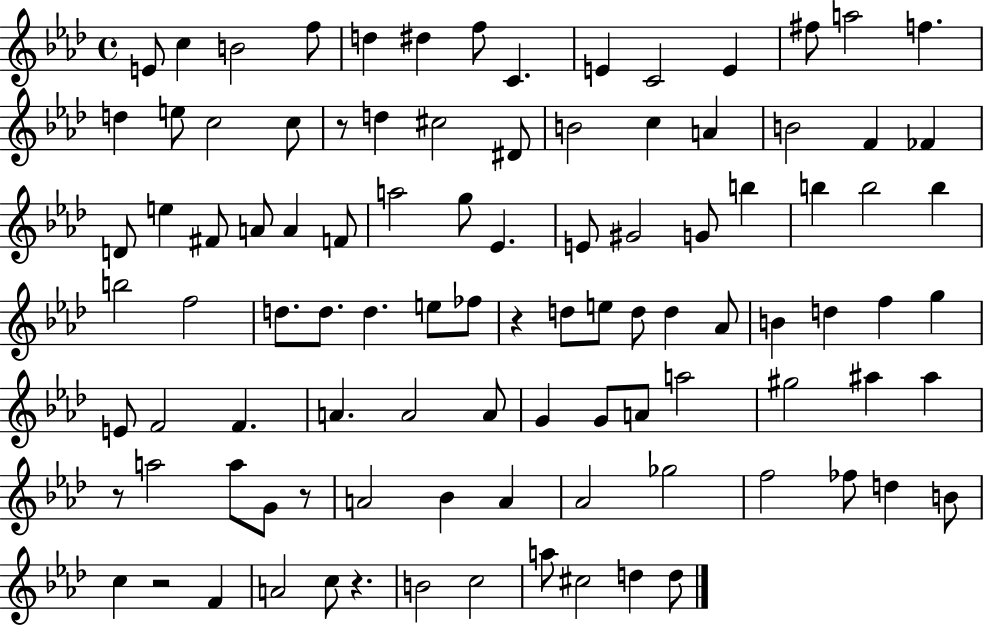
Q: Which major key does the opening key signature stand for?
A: Ab major